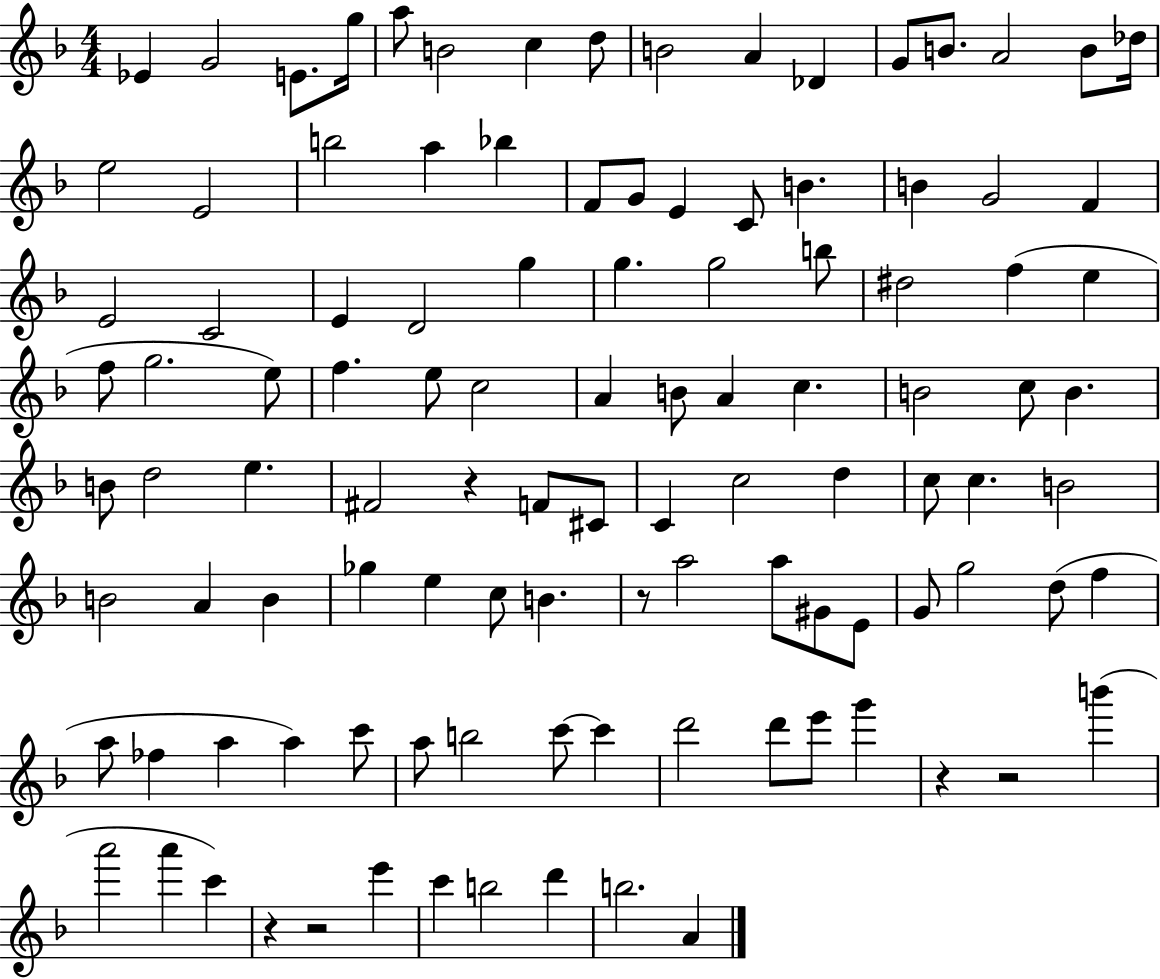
{
  \clef treble
  \numericTimeSignature
  \time 4/4
  \key f \major
  ees'4 g'2 e'8. g''16 | a''8 b'2 c''4 d''8 | b'2 a'4 des'4 | g'8 b'8. a'2 b'8 des''16 | \break e''2 e'2 | b''2 a''4 bes''4 | f'8 g'8 e'4 c'8 b'4. | b'4 g'2 f'4 | \break e'2 c'2 | e'4 d'2 g''4 | g''4. g''2 b''8 | dis''2 f''4( e''4 | \break f''8 g''2. e''8) | f''4. e''8 c''2 | a'4 b'8 a'4 c''4. | b'2 c''8 b'4. | \break b'8 d''2 e''4. | fis'2 r4 f'8 cis'8 | c'4 c''2 d''4 | c''8 c''4. b'2 | \break b'2 a'4 b'4 | ges''4 e''4 c''8 b'4. | r8 a''2 a''8 gis'8 e'8 | g'8 g''2 d''8( f''4 | \break a''8 fes''4 a''4 a''4) c'''8 | a''8 b''2 c'''8~ c'''4 | d'''2 d'''8 e'''8 g'''4 | r4 r2 b'''4( | \break a'''2 a'''4 c'''4) | r4 r2 e'''4 | c'''4 b''2 d'''4 | b''2. a'4 | \break \bar "|."
}